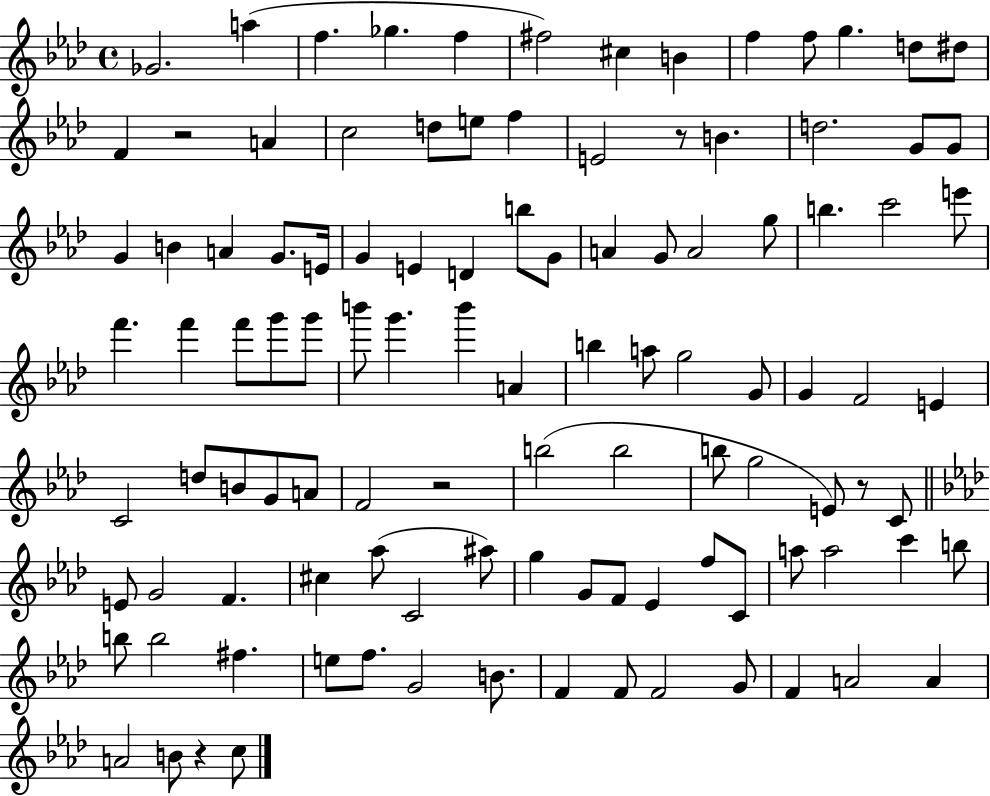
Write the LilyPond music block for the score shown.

{
  \clef treble
  \time 4/4
  \defaultTimeSignature
  \key aes \major
  ges'2. a''4( | f''4. ges''4. f''4 | fis''2) cis''4 b'4 | f''4 f''8 g''4. d''8 dis''8 | \break f'4 r2 a'4 | c''2 d''8 e''8 f''4 | e'2 r8 b'4. | d''2. g'8 g'8 | \break g'4 b'4 a'4 g'8. e'16 | g'4 e'4 d'4 b''8 g'8 | a'4 g'8 a'2 g''8 | b''4. c'''2 e'''8 | \break f'''4. f'''4 f'''8 g'''8 g'''8 | b'''8 g'''4. b'''4 a'4 | b''4 a''8 g''2 g'8 | g'4 f'2 e'4 | \break c'2 d''8 b'8 g'8 a'8 | f'2 r2 | b''2( b''2 | b''8 g''2 e'8) r8 c'8 | \break \bar "||" \break \key f \minor e'8 g'2 f'4. | cis''4 aes''8( c'2 ais''8) | g''4 g'8 f'8 ees'4 f''8 c'8 | a''8 a''2 c'''4 b''8 | \break b''8 b''2 fis''4. | e''8 f''8. g'2 b'8. | f'4 f'8 f'2 g'8 | f'4 a'2 a'4 | \break a'2 b'8 r4 c''8 | \bar "|."
}